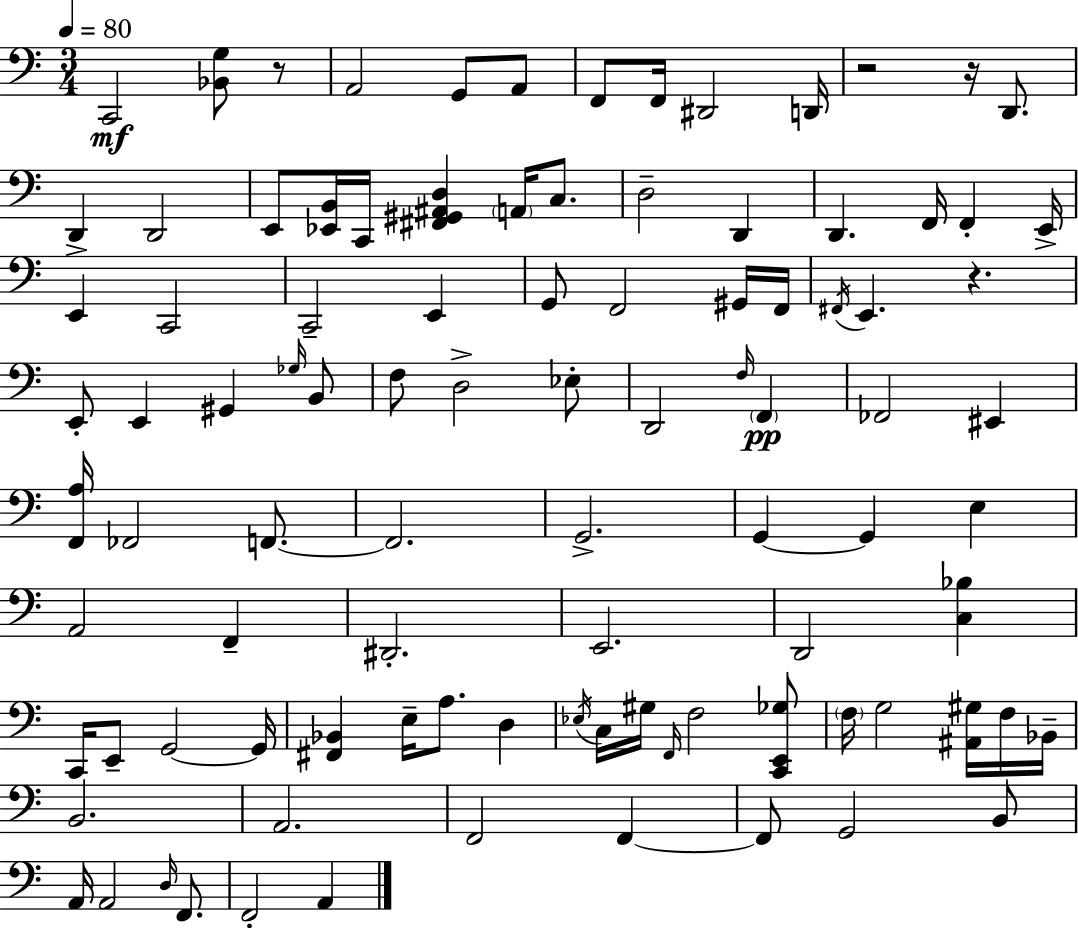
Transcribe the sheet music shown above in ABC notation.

X:1
T:
M:3/4
L:1/8
Q:1/4=80
K:C clef=bass
!mf!C,,4 [_B,,G,] z | A,,4 G,, A,, | F,, F,,/2 ^D,,4 =D,,/2 | z4 z/2 D,,3/2 |
!accent!D,,2 D,,4 | E,, [_E,,B,,]/2 C,,/2 [^F,,^G,,^A,,D,]2 =A,,/2 C,3/2 | !tenuto!D,4 D,,2 | D,,3 F,,/2 .F,,2 !accent!E,,/2 |
E,,2 C,,4 | !tenuto!C,,4 E,,2 | G,, F,,4 ^G,,/2 F,,/2 | {/^F,,/2} E,,3 z3 |
.E,, E,,2 ^G,,2 {_G,/2} B,, | F, !accent!D,4 ._E, | D,,4 {F,/2} !pp!F,,2 | _F,,4 ^E,,2 |
[F,,A,]/2 _F,,4 =F,,3/2- | F,,6 | !accent!G,,6 | G,,2- G,,2 E,2 |
A,,4 !tenuto!F,,2 | .^D,,6 | E,,6 | D,,4 [C,_B,]2 |
C,,/2 !tenuto!E,, G,,4- G,,/2 | [^F,,_B,,]2 !tenuto!E,/2 A,3/2 D,2 | {/_E,/2} C,/2 ^G,/2 {F,,/2} F,4 [C,,=E,,_G,] | F,/2 G,4 [^A,,^G,]/2 F,/2 !tenuto!_B,,/2 |
B,,6 | A,,6 | F,,4 F,,2- | F,, G,,4 B,, |
A,,/2 A,,4 {D,/2} F,,3/2 | .F,,4 A,,2 |]